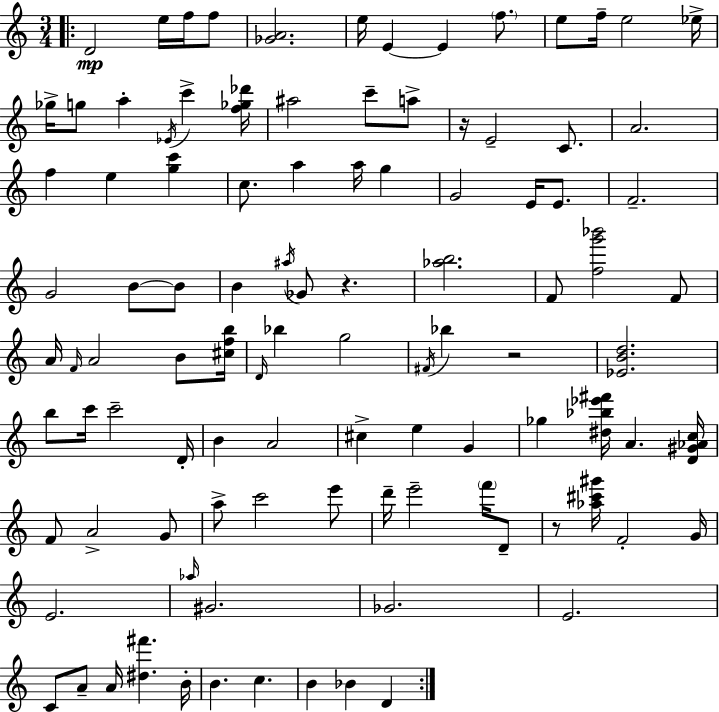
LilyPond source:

{
  \clef treble
  \numericTimeSignature
  \time 3/4
  \key c \major
  \repeat volta 2 { \bar ".|:" d'2\mp e''16 f''16 f''8 | <ges' a'>2. | e''16 e'4~ e'4 \parenthesize f''8. | e''8 f''16-- e''2 ees''16-> | \break ges''16-> g''8 a''4-. \acciaccatura { ees'16 } c'''4-> <f'' ges'' des'''>16 | ais''2 c'''8-- a''8-> | r16 e'2-- c'8. | a'2. | \break f''4 e''4 <g'' c'''>4 | c''8. a''4 a''16 g''4 | g'2 e'16 e'8. | f'2.-- | \break g'2 b'8~ b'8 | b'4 \acciaccatura { ais''16 } ges'8 r4. | <aes'' b''>2. | f'8 <f'' g''' bes'''>2 f'8 | \break a'16 \grace { f'16 } a'2 b'8 <cis'' f'' b''>16 | \grace { d'16 } bes''4 g''2 | \acciaccatura { fis'16 } bes''4 r2 | <ees' b' d''>2. | \break b''8 c'''16 c'''2-- d'16-. | b'4 a'2 | cis''4-> e''4 g'4 | ges''4 <dis'' bes'' ees''' fis'''>16 a'4. <d' gis' aes' c''>16 | \break f'8 a'2-> g'8 | a''8-> c'''2 e'''8 | d'''16-- e'''2-- \parenthesize f'''16 d'8-- | r8 <aes'' cis''' gis'''>16 f'2-. g'16 | \break e'2. | \grace { aes''16 } gis'2. | ges'2. | e'2. | \break c'8 a'8-- a'16 <dis'' fis'''>4. b'16-. | b'4. c''4. | b'4 bes'4 d'4 | }
}